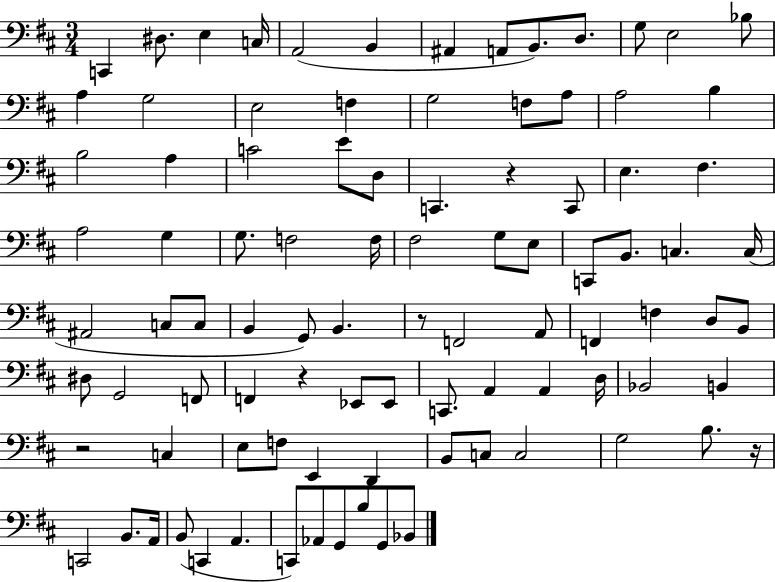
{
  \clef bass
  \numericTimeSignature
  \time 3/4
  \key d \major
  c,4 dis8. e4 c16 | a,2( b,4 | ais,4 a,8 b,8.) d8. | g8 e2 bes8 | \break a4 g2 | e2 f4 | g2 f8 a8 | a2 b4 | \break b2 a4 | c'2 e'8 d8 | c,4. r4 c,8 | e4. fis4. | \break a2 g4 | g8. f2 f16 | fis2 g8 e8 | c,8 b,8. c4. c16( | \break ais,2 c8 c8 | b,4 g,8) b,4. | r8 f,2 a,8 | f,4 f4 d8 b,8 | \break dis8 g,2 f,8 | f,4 r4 ees,8 ees,8 | c,8. a,4 a,4 d16 | bes,2 b,4 | \break r2 c4 | e8 f8 e,4 d,4 | b,8 c8 c2 | g2 b8. r16 | \break c,2 b,8. a,16 | b,8( c,4 a,4. | c,8) aes,8 g,8 b8 g,8 bes,8 | \bar "|."
}